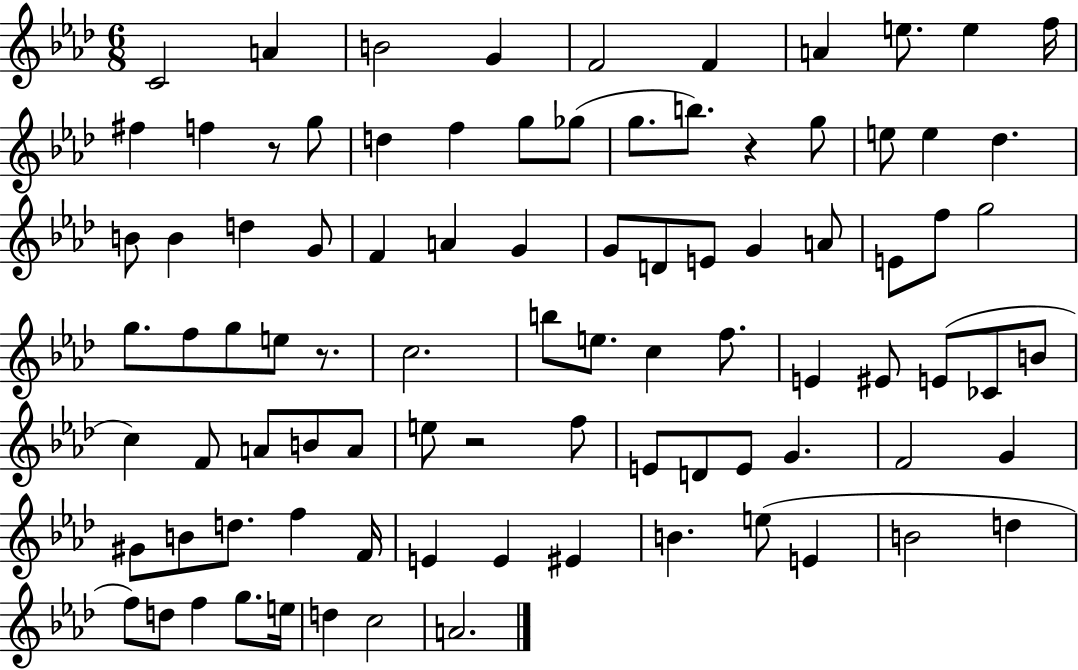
C4/h A4/q B4/h G4/q F4/h F4/q A4/q E5/e. E5/q F5/s F#5/q F5/q R/e G5/e D5/q F5/q G5/e Gb5/e G5/e. B5/e. R/q G5/e E5/e E5/q Db5/q. B4/e B4/q D5/q G4/e F4/q A4/q G4/q G4/e D4/e E4/e G4/q A4/e E4/e F5/e G5/h G5/e. F5/e G5/e E5/e R/e. C5/h. B5/e E5/e. C5/q F5/e. E4/q E#4/e E4/e Cb4/e B4/e C5/q F4/e A4/e B4/e A4/e E5/e R/h F5/e E4/e D4/e E4/e G4/q. F4/h G4/q G#4/e B4/e D5/e. F5/q F4/s E4/q E4/q E#4/q B4/q. E5/e E4/q B4/h D5/q F5/e D5/e F5/q G5/e. E5/s D5/q C5/h A4/h.